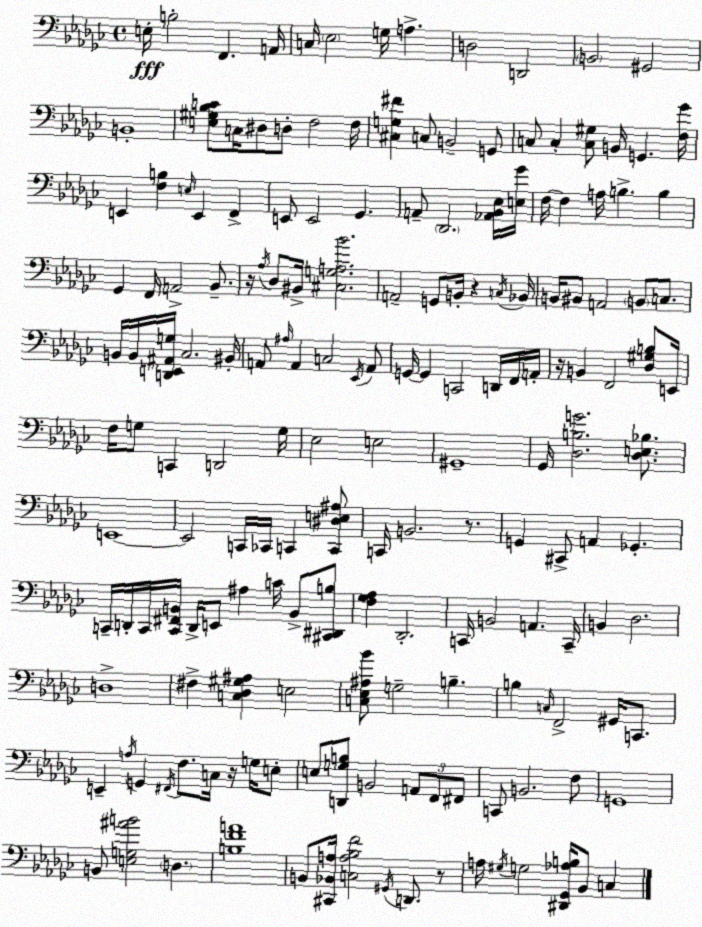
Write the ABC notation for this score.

X:1
T:
M:C
L:1/8
K:Ebm clef=bass
!fff!.=E,/2 .=B,4 F,,3 =A,,/2 | =C,/2 E,4 =G,/2 !accent!=A,3 | =D,4 =D,,4 | =B,,4 ^G,,4 |
.=B,,8 | [=E,^G,B,=C] =C,/2 ^D, .=D, F,4 F,/2 | [^C,=G,^F]2 =C, !tenuto!=B,,4 =G,, | =C, .=C,2 [=C,^G,] =B,,/2 =G,,3 [F,_G]/2 |
=E,,2 [F,=B,]2 {=E,/2} =E,,2 !accent!F,,2 | =E,, =E,,4 G,,3 | !tenuto!=A,, D,,6 [_A,,B,,E,]/2 [=E,G]/2 | F,/2- F,2 =A,/2 !accent!=B,3 =B,2 |
G,,2 F,,/2 !accent!=A,,4 !tenuto!B,,3/2 | z/2 {/A,/2} D, !accent!^B,,/2 [^C,=G,=A,_B]6 | !tenuto!=A,,4 =G,, .=B,,/2 z2 {/=C,/2} _B,,/2 | =B,,/2 ^B,, =A,,4 =B,, =C,3/2 |
=B,,/2 =B,,/2 [=D,,=E,,^A,,=G,]/2 C,6 .^B,,/2 | =A,, {^A,/2} =A,,2 =C,4 {/E,,/2} =A,, | =G,,/2- =G,,2 =C,,4 =D,,/2 F,,/2 .=A,,/2 | z/2 =B,,2 F,,4 [D,^G,=B,] =E,,/2 |
F,/2 =G, =C,,2 =D,,4 =G,/2 | E,4 =E,4 | !tenuto!^G,,8 | G,,/2 [D,=B,=G]6 [D,=E,_B,]3/2 |
=E,,8- | =E,,4 =C,,/2 _C,,/2 =C,,2 [=C,,^D,=E,^A,] | =C,,/2 =B,,6 z3/2 | =G,,2 !accent!^C,, =A,,2 ._G,,3 |
!tenuto!=C,,/2 .=D,,/2 =C,,/2 [=C,,^F,,=B,,]/2 !accent!=D,,/2 =E,, ^A,2 =C/2 !accent!=B,, [^C,,^D,,=B,] | [F,G,A,]2 .D,,6 | =C,,/2 =B,,4 =A,,3 !tenuto!=C,,/2 | =B,,2 D,6 |
!accent!=D,8 | !accent!^F,2 [=C,D,^G,^A,]2 =E,4 | [=C,E,^A,B] !tenuto!=G,4 !tenuto!=B,3 | =B,2 {=C,/2} !accent!F,,4 ^G,,/2 =C,,3/2 |
!tenuto!=E,,2 {/=A,/2} =G,,2 {/^F,,/2} =F,3/2 =C,/2 z/2 =G,/2 .=E, | =E, [=D,,=G,=B,] =B,,4 (3=A,, F,, ^F,, | =C,, =B,,6 F, | =G,,8 |
=B,, [=E,=G,^A=B]4 =D,3 | [=B,F=A]8 | =B,, [^C,,_B,,=A,]/2 [=C,=A,_B,F]4 {/^G,,/2} =D,,3/2 z | =A,/2 {/^G,/2} =G,4 [^D,,_G,,_A,=B,]/2 _B,, =C,2 |]